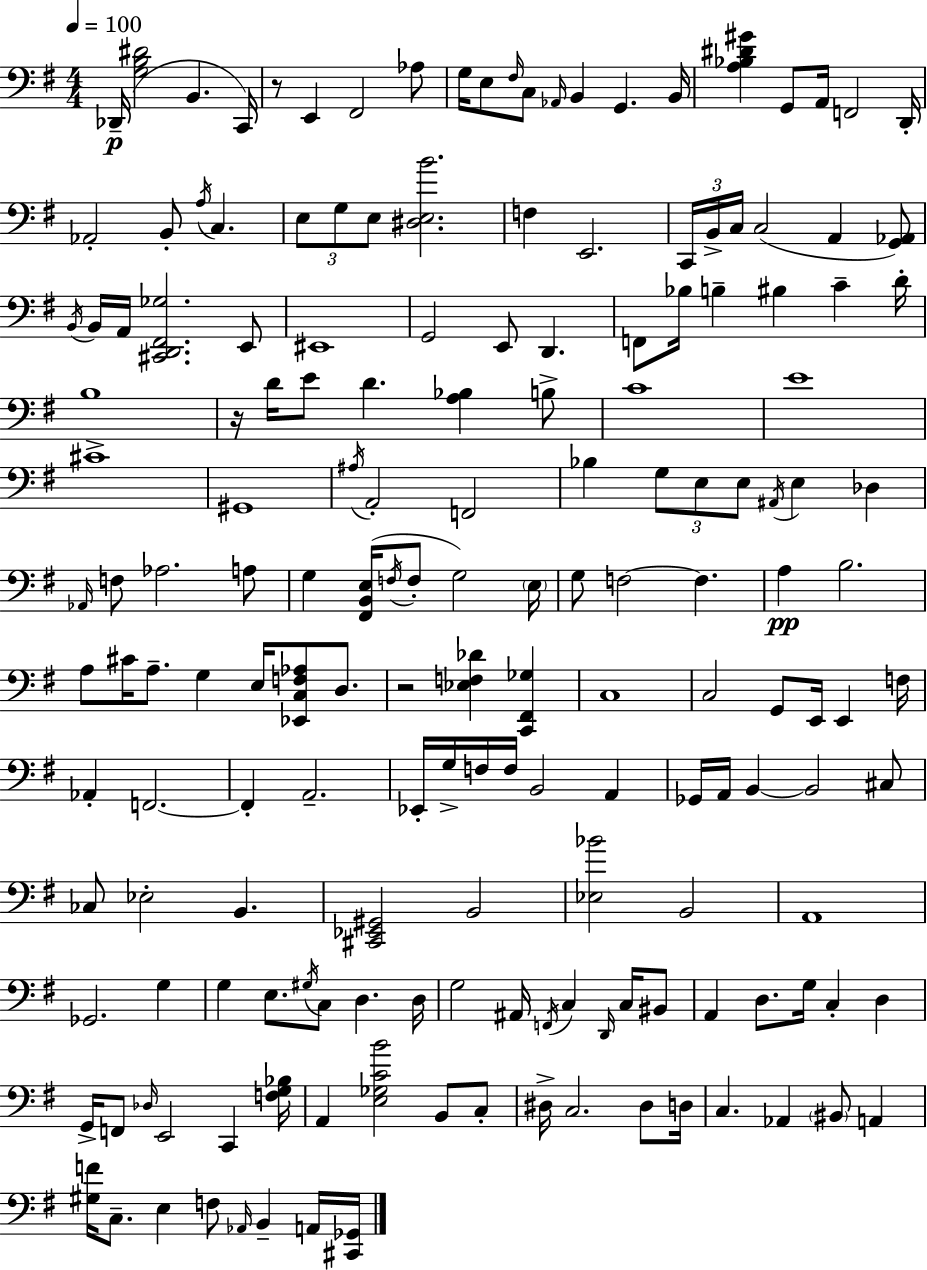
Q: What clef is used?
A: bass